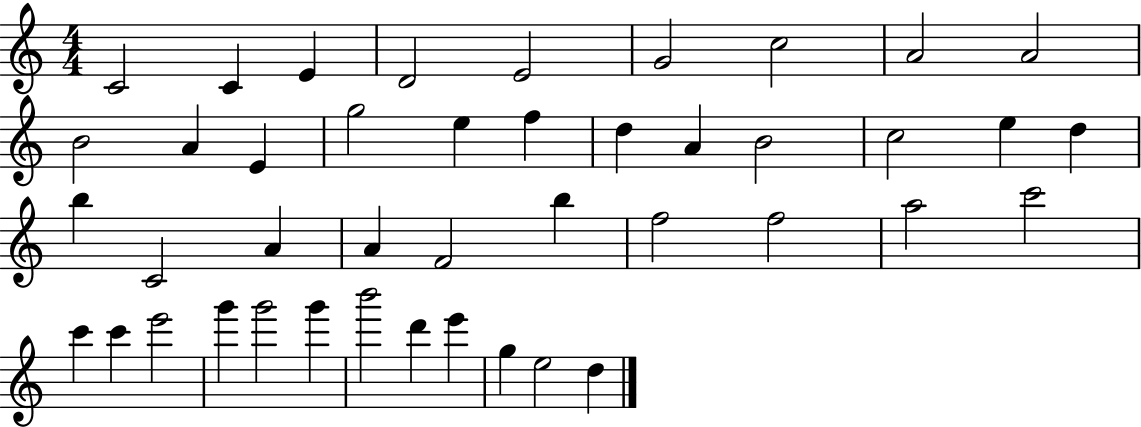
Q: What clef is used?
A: treble